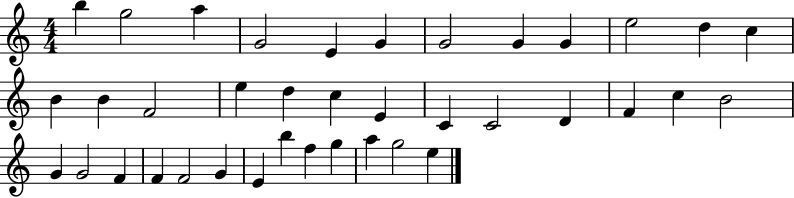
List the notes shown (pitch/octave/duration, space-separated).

B5/q G5/h A5/q G4/h E4/q G4/q G4/h G4/q G4/q E5/h D5/q C5/q B4/q B4/q F4/h E5/q D5/q C5/q E4/q C4/q C4/h D4/q F4/q C5/q B4/h G4/q G4/h F4/q F4/q F4/h G4/q E4/q B5/q F5/q G5/q A5/q G5/h E5/q